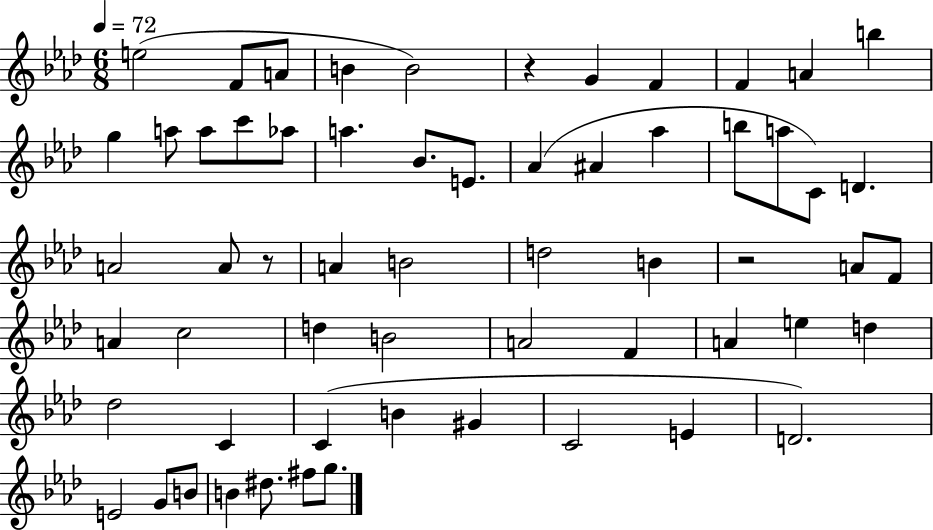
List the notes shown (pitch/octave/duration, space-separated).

E5/h F4/e A4/e B4/q B4/h R/q G4/q F4/q F4/q A4/q B5/q G5/q A5/e A5/e C6/e Ab5/e A5/q. Bb4/e. E4/e. Ab4/q A#4/q Ab5/q B5/e A5/e C4/e D4/q. A4/h A4/e R/e A4/q B4/h D5/h B4/q R/h A4/e F4/e A4/q C5/h D5/q B4/h A4/h F4/q A4/q E5/q D5/q Db5/h C4/q C4/q B4/q G#4/q C4/h E4/q D4/h. E4/h G4/e B4/e B4/q D#5/e. F#5/e G5/e.